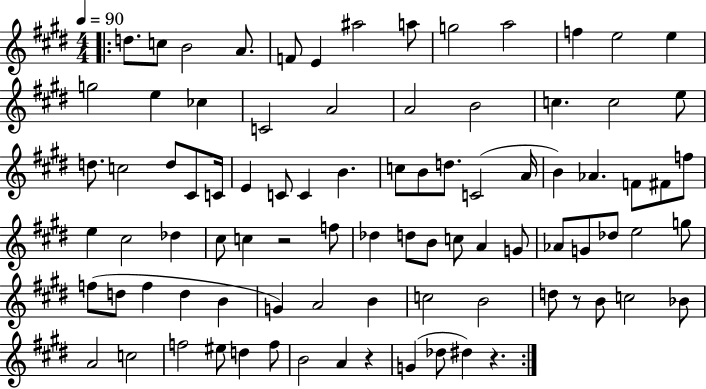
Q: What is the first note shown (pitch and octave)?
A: D5